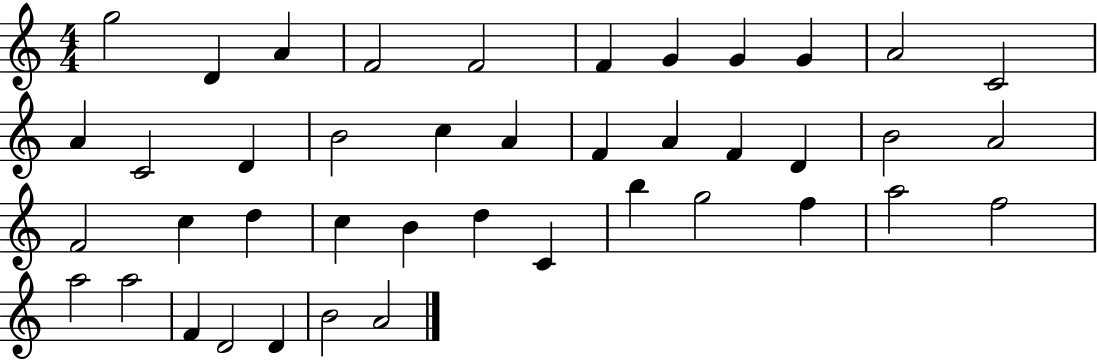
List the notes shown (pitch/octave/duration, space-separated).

G5/h D4/q A4/q F4/h F4/h F4/q G4/q G4/q G4/q A4/h C4/h A4/q C4/h D4/q B4/h C5/q A4/q F4/q A4/q F4/q D4/q B4/h A4/h F4/h C5/q D5/q C5/q B4/q D5/q C4/q B5/q G5/h F5/q A5/h F5/h A5/h A5/h F4/q D4/h D4/q B4/h A4/h